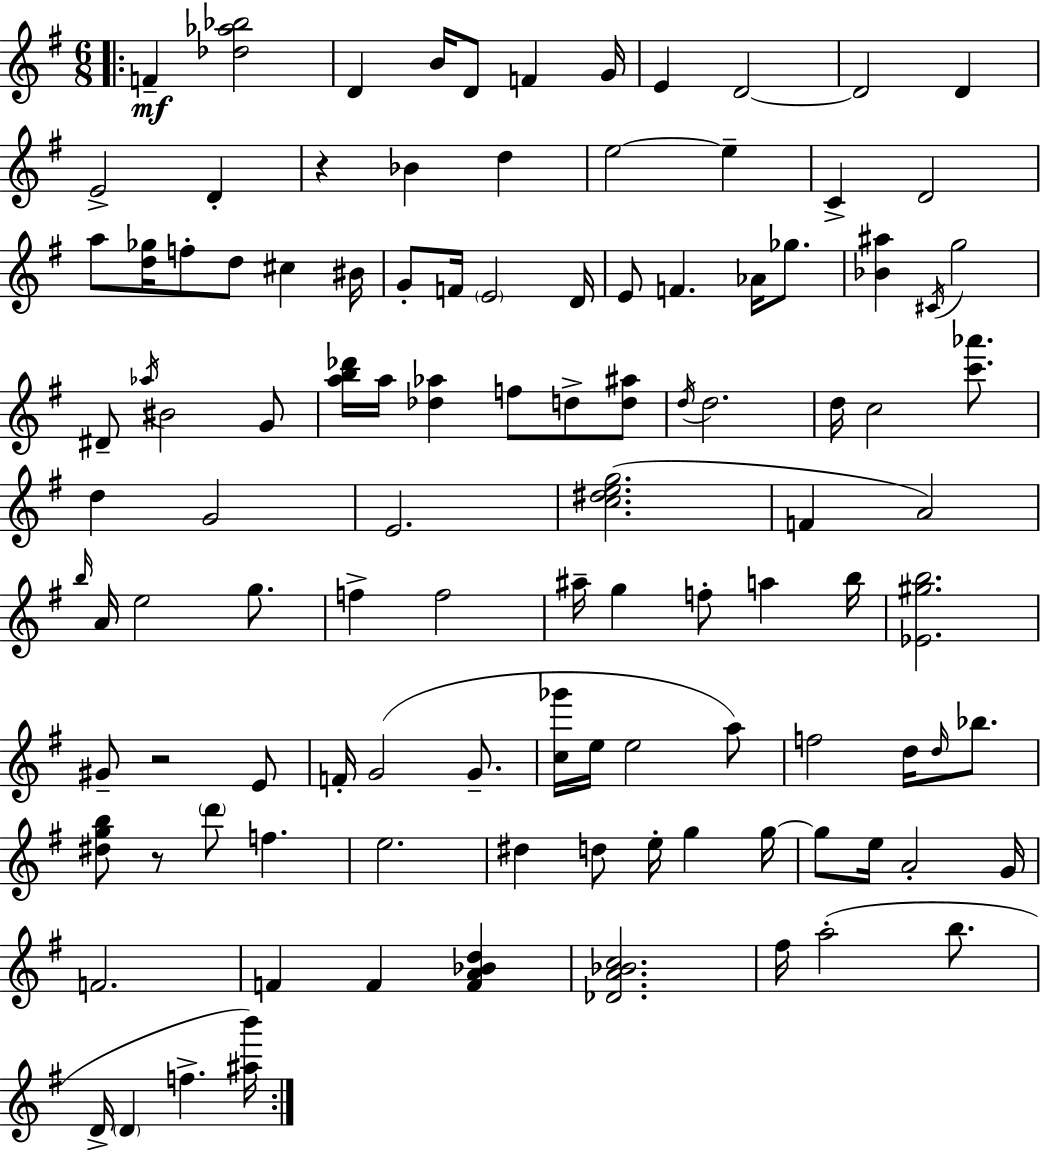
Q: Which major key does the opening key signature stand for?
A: G major